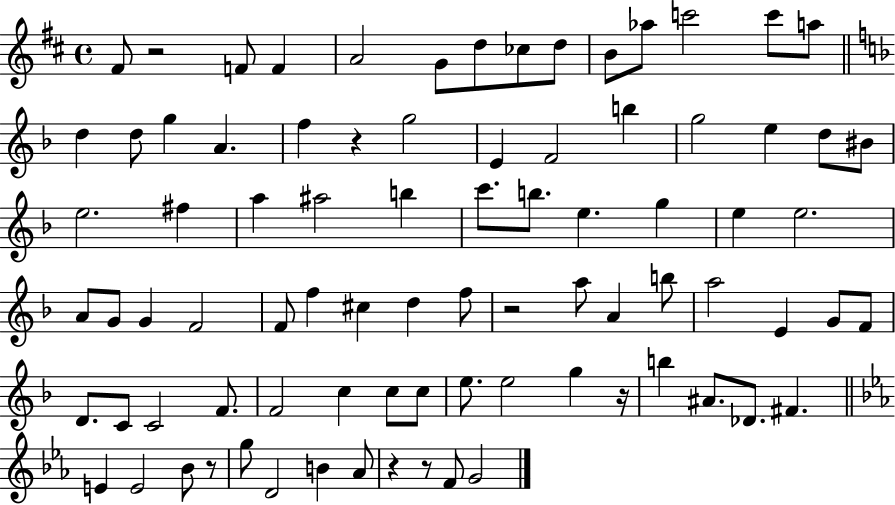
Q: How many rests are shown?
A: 7